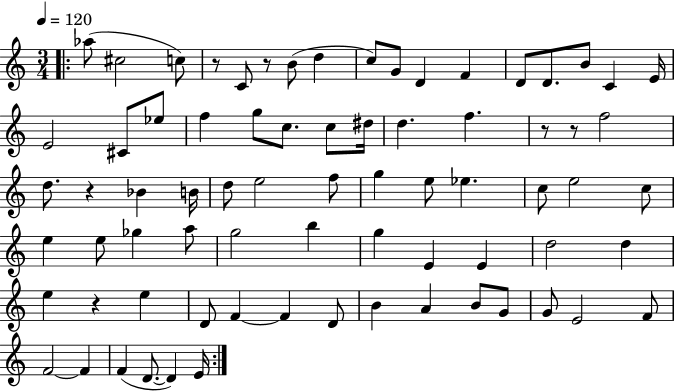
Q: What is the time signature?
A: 3/4